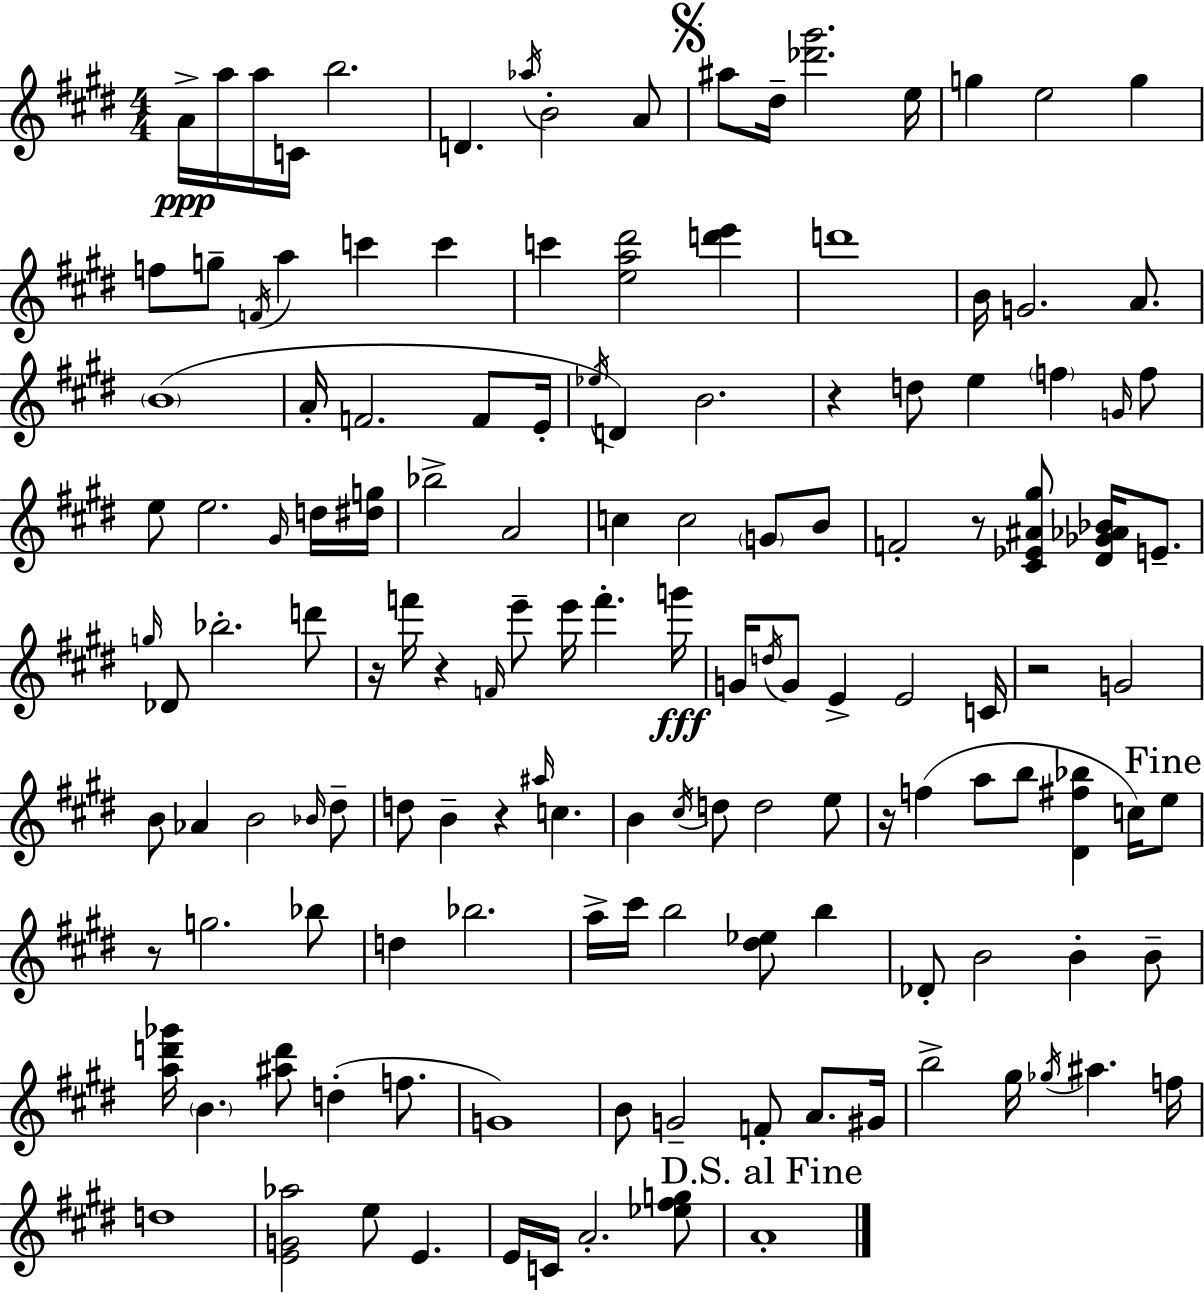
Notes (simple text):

A4/s A5/s A5/s C4/s B5/h. D4/q. {Ab5/s} B4/h A4/e A#5/e D#5/s [Db6,G#6]/h. E5/s G5/q E5/h G5/q F5/e G5/e {F4/s} A5/q C6/q C6/q C6/q [E5,A5,D#6]/h [D6,E6]/q D6/w B4/s G4/h. A4/e. B4/w A4/s F4/h. F4/e E4/s {Eb5/s} D4/q B4/h. R/q D5/e E5/q F5/q {G4/s} F5/e E5/e E5/h. {G#4/s} D5/s [D#5,G5]/s Bb5/h A4/h C5/q C5/h G4/e B4/e F4/h R/e [C#4,Eb4,A#4,G#5]/e [D#4,Gb4,Ab4,Bb4]/s E4/e. {G5/s} Db4/e Bb5/h. D6/e R/s F6/s R/q {F4/s} E6/e E6/s F6/q. G6/s G4/s {D5/s} G4/e E4/q E4/h C4/s R/h G4/h B4/e Ab4/q B4/h {Bb4/s} D#5/e D5/e B4/q R/q {A#5/s} C5/q. B4/q {C#5/s} D5/e D5/h E5/e R/s F5/q A5/e B5/e [D#4,F#5,Bb5]/q C5/s E5/e R/e G5/h. Bb5/e D5/q Bb5/h. A5/s C#6/s B5/h [D#5,Eb5]/e B5/q Db4/e B4/h B4/q B4/e [A5,D6,Gb6]/s B4/q. [A#5,D6]/e D5/q F5/e. G4/w B4/e G4/h F4/e A4/e. G#4/s B5/h G#5/s {Gb5/s} A#5/q. F5/s D5/w [E4,G4,Ab5]/h E5/e E4/q. E4/s C4/s A4/h. [Eb5,F#5,G5]/e A4/w